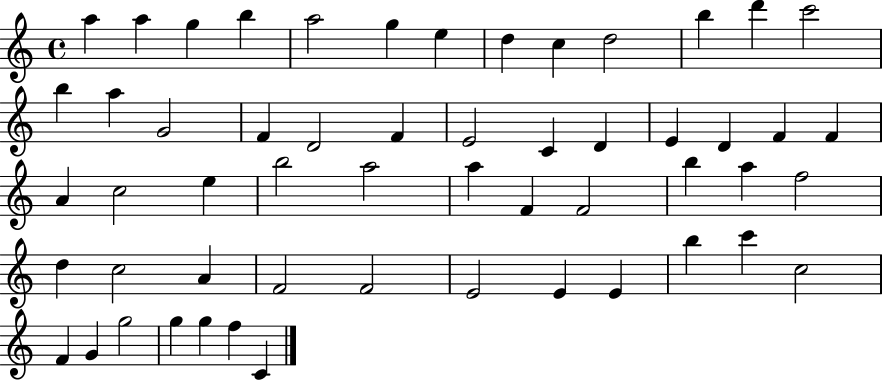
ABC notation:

X:1
T:
M:C
L:1/8
K:C
a2 a2 g2 b2 | a4 g2 e2 | d2 c2 d4 | b2 d'2 c'4 |
b2 a2 G4 | F2 D4 F2 | E4 C2 D2 | E2 D2 F2 F2 |
A2 c4 e2 | b4 a4 | a2 F2 F4 | b2 a2 f4 |
d2 c4 A2 | F4 F4 | E4 E2 E2 | b2 c'2 c4 |
F2 G2 g4 | g2 g2 f2 C2 |]